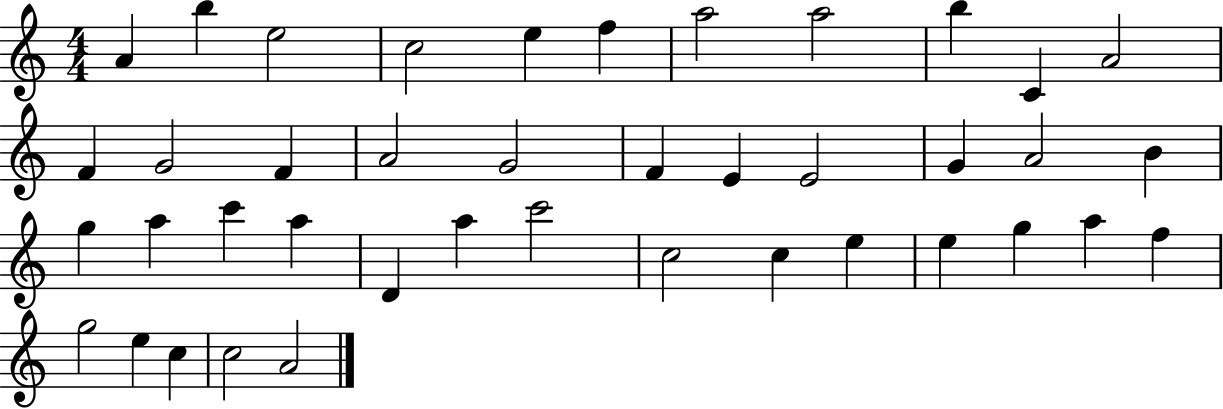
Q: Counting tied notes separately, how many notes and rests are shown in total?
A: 41